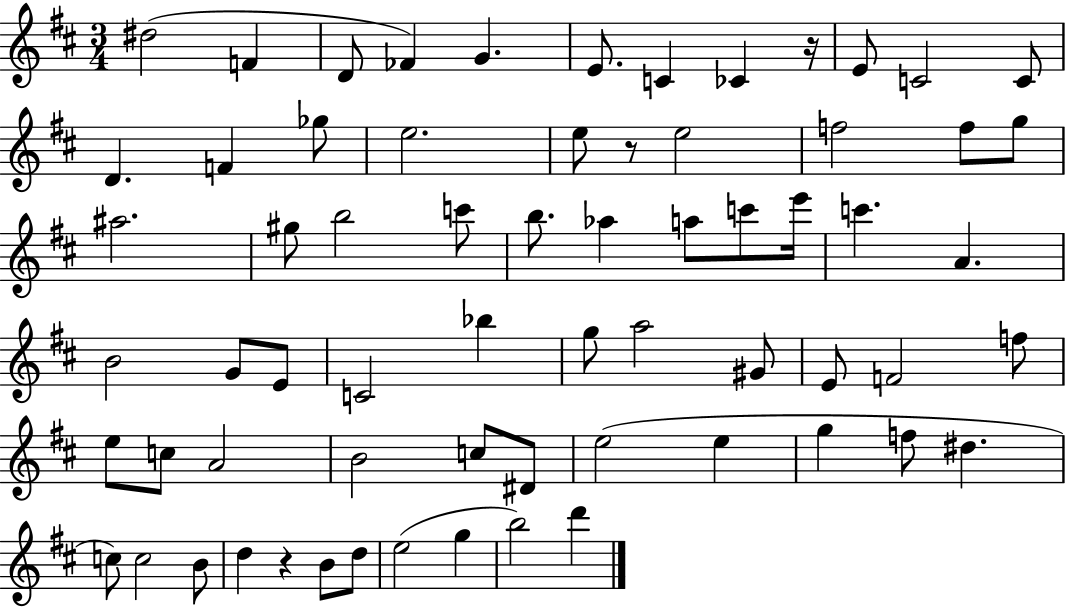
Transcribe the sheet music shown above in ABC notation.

X:1
T:
M:3/4
L:1/8
K:D
(^d4 =F2 | D _F2) G3 | E3/2 =C2 _C2 z/2 | E =C4 =C |
D3 =F2 _g | e6 | e z e4 | =f4 =f g |
^a6 | ^g b4 =c' | b3/2 _a2 =a =c' e'/2 | =c'3 A3 |
B4 G E | =C4 _b2 | g a4 ^G | E =F4 =f |
e =c A4 | B4 =c ^D | (e4 e2 | g2 =f ^d3 |
=c) =c4 B | d2 z2 B d | (e4 g2 | b4) d'2 |]